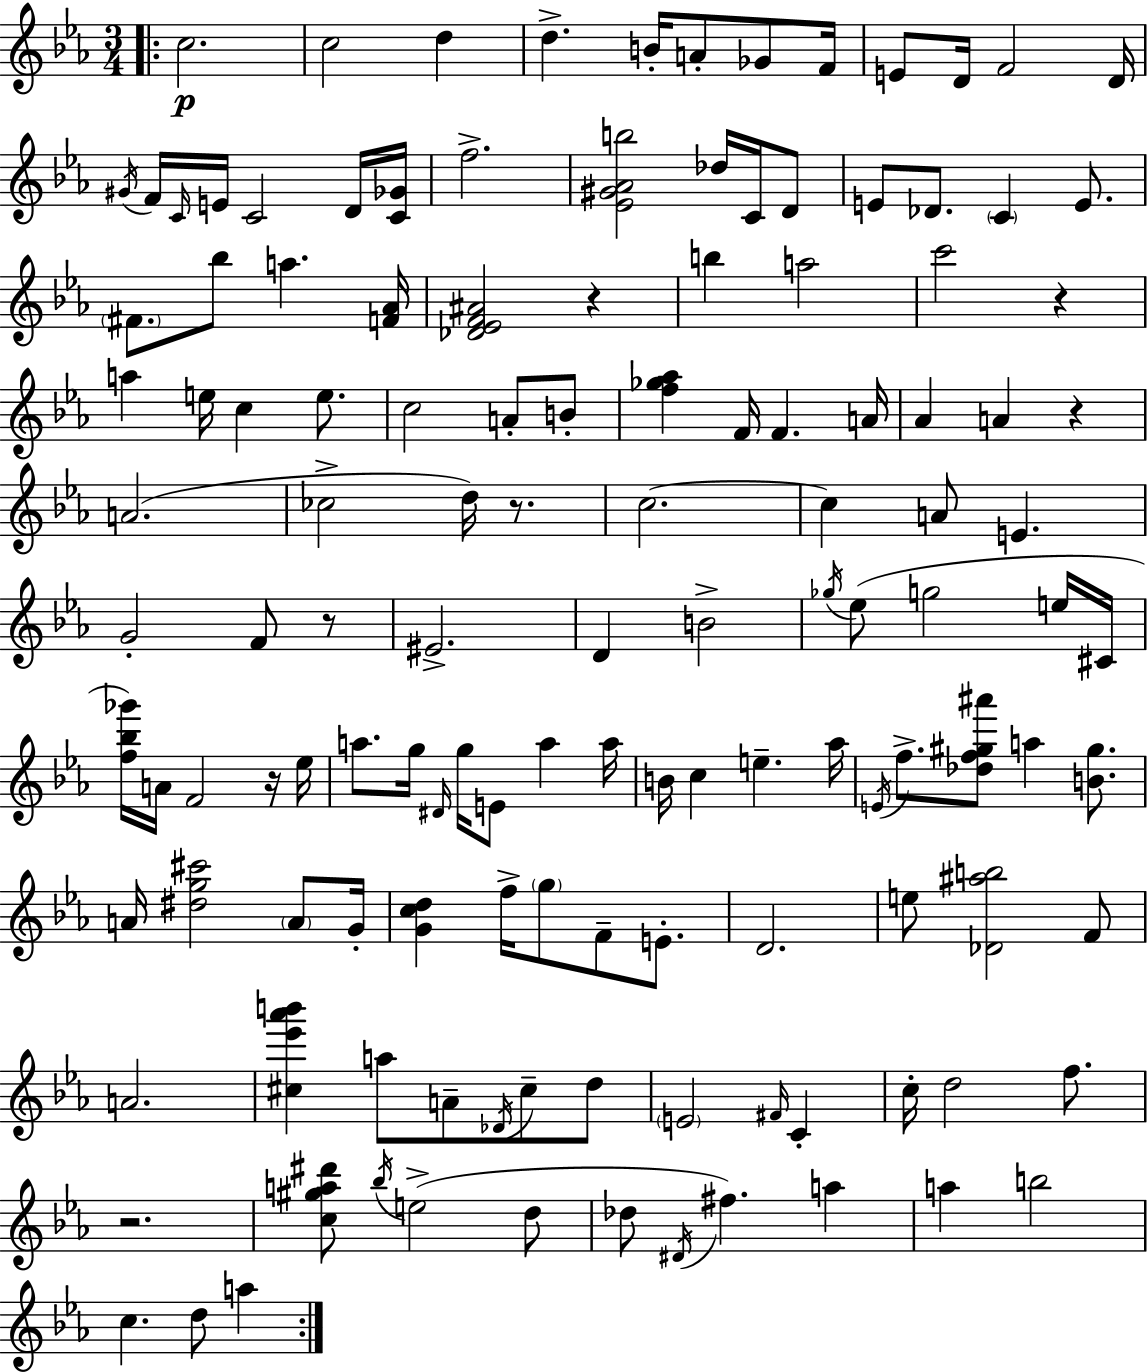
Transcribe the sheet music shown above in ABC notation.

X:1
T:
M:3/4
L:1/8
K:Cm
|: !p!c6 | c4 d2 | !accent!d3 .=B/2 .=A _G F/2 | =E D/2 F4 D/2 |
{/^G/2} F/2 {C/2} =E/2 C4 D/2 [C_G]/2 | !accent!f6 | [E^GA=b]4 _d/2 C/2 =D | =E _D3/2 C2 =E3/2 |
^F3/2 b =a3 [=F_A]/2 | [_DEF^A]4 z2 | =b2 =a4 | c'4 z2 |
=a2 =e/2 c2 =e3/2 | c4 .=A .=B | [f_ga]2 F/2 F3 =A/2 | A2 =A2 z2 |
(=A6 | !accent!_c4 d/2) z3/2 | c6- | c2 =A =E3 |
.G4 F z | !accent!^E6 | D2 !accent!=B4 | {/_g/2} (e =g4 =e/2 ^C/2 |
[fb_g']/2) =A/2 F4 z/2 e/2 | =a3/2 g/2 {^D/2} g/2 =E =a2 =a/2 | =B/2 c2 !tenuto!=e3 a/2 | {/=E/2} !accent!f3/2 [_df^g^a'] =a2 [=B^g]3/2 |
=A/2 [^dg^c']4 =A .G/2 | [Gcd]2 !accent!f/2 g !tenuto!F .=E3/2 | D6 | =e [_D^a=b]4 F |
=A6 | [^ce'a'=b']2 =a !tenuto!=A {/_D/2} !tenuto!^c =d | =E4 {^F/2} .C2 | .c/2 d4 f3/2 |
z6 | [c^g=a^d'] {/b/2} (!accent!=e4 =d | _d {/^D/2} ^f3) =a2 | =a2 =b4 |
c3 d =a2 :|